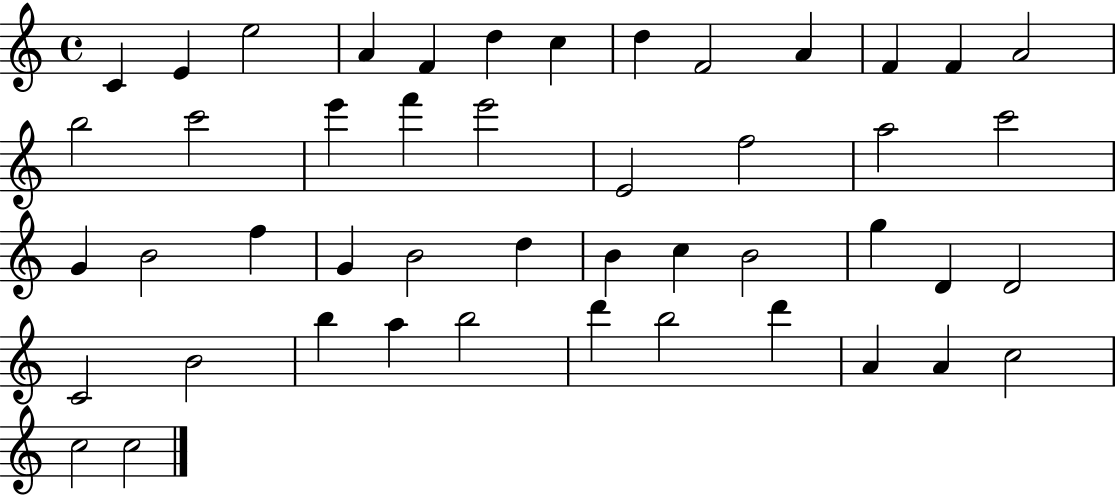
C4/q E4/q E5/h A4/q F4/q D5/q C5/q D5/q F4/h A4/q F4/q F4/q A4/h B5/h C6/h E6/q F6/q E6/h E4/h F5/h A5/h C6/h G4/q B4/h F5/q G4/q B4/h D5/q B4/q C5/q B4/h G5/q D4/q D4/h C4/h B4/h B5/q A5/q B5/h D6/q B5/h D6/q A4/q A4/q C5/h C5/h C5/h